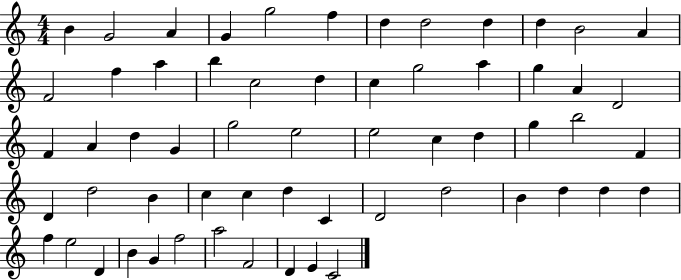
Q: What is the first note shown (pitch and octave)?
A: B4